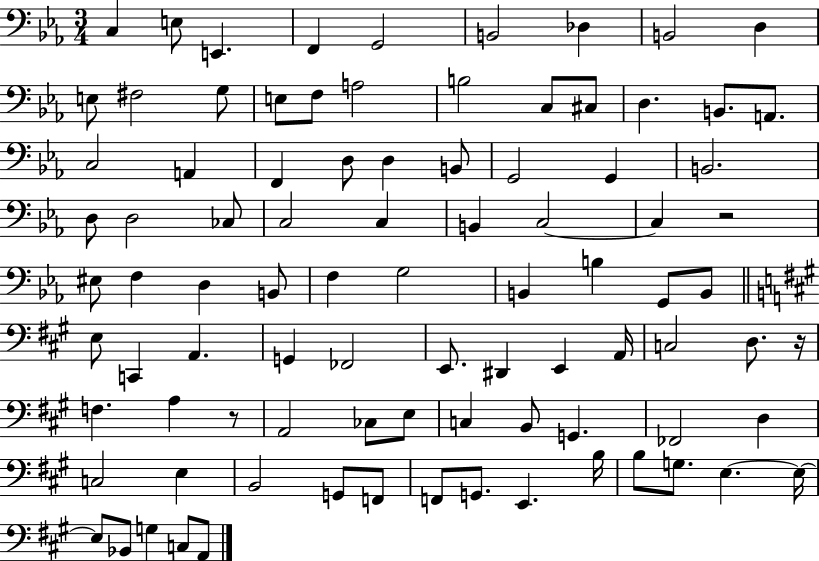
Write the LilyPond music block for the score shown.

{
  \clef bass
  \numericTimeSignature
  \time 3/4
  \key ees \major
  c4 e8 e,4. | f,4 g,2 | b,2 des4 | b,2 d4 | \break e8 fis2 g8 | e8 f8 a2 | b2 c8 cis8 | d4. b,8. a,8. | \break c2 a,4 | f,4 d8 d4 b,8 | g,2 g,4 | b,2. | \break d8 d2 ces8 | c2 c4 | b,4 c2~ | c4 r2 | \break eis8 f4 d4 b,8 | f4 g2 | b,4 b4 g,8 b,8 | \bar "||" \break \key a \major e8 c,4 a,4. | g,4 fes,2 | e,8. dis,4 e,4 a,16 | c2 d8. r16 | \break f4. a4 r8 | a,2 ces8 e8 | c4 b,8 g,4. | fes,2 d4 | \break c2 e4 | b,2 g,8 f,8 | f,8 g,8. e,4. b16 | b8 g8. e4.~ e16~ | \break e8 bes,8 g4 c8 a,8 | \bar "|."
}